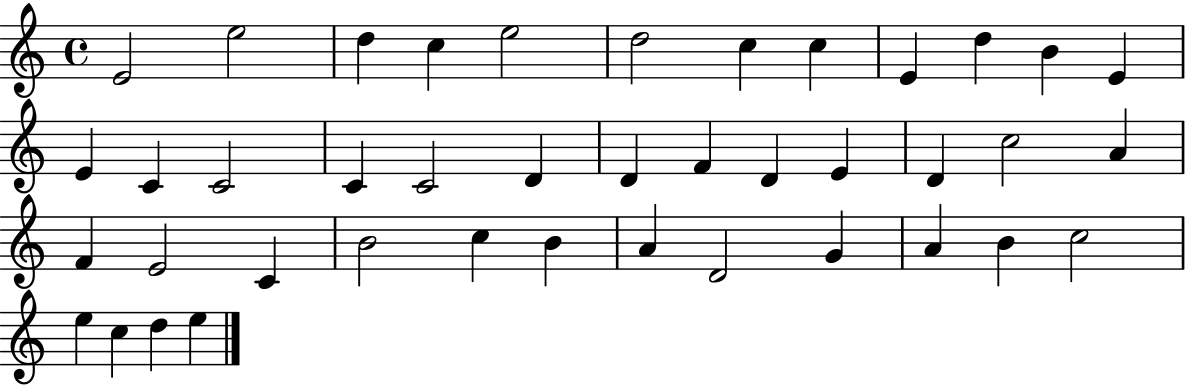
E4/h E5/h D5/q C5/q E5/h D5/h C5/q C5/q E4/q D5/q B4/q E4/q E4/q C4/q C4/h C4/q C4/h D4/q D4/q F4/q D4/q E4/q D4/q C5/h A4/q F4/q E4/h C4/q B4/h C5/q B4/q A4/q D4/h G4/q A4/q B4/q C5/h E5/q C5/q D5/q E5/q